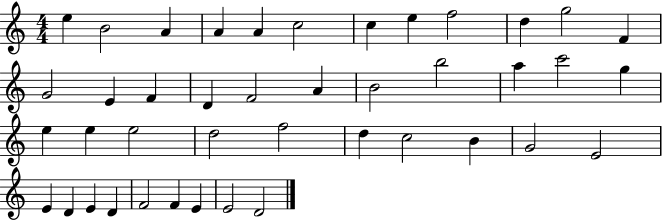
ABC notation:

X:1
T:
M:4/4
L:1/8
K:C
e2 B4 A2 | A2 A2 c4 | c2 e2 f4 | d2 g4 F2 |
G4 E2 F2 | D2 F4 A2 | B4 b4 | a2 c'4 g2 |
e2 e2 e4 | d4 f4 | d2 c4 B2 | G4 E4 |
E2 D2 E2 D2 | F4 F2 E2 | E4 D4 |]